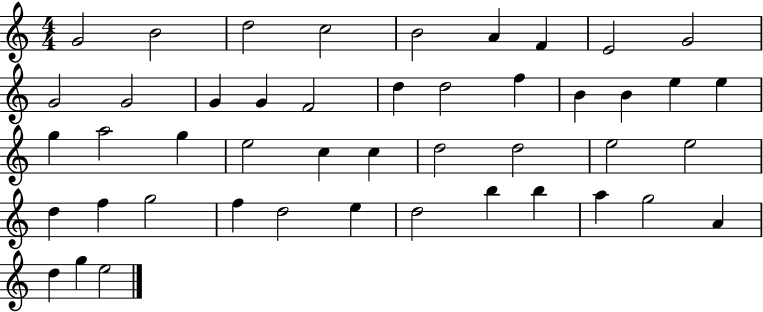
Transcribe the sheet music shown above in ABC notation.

X:1
T:
M:4/4
L:1/8
K:C
G4 B4 | d4 c4 | B4 A2 F2 | E4 G4 |
G4 G4 | G2 G2 F4 | d2 d4 f2 | B2 B2 e2 e2 |
g2 a4 g2 | e4 c2 c2 | d4 d4 | e4 e4 |
d2 f2 g4 | f2 d4 e2 | d4 b2 b2 | a2 g4 A2 |
d2 g2 e4 |]